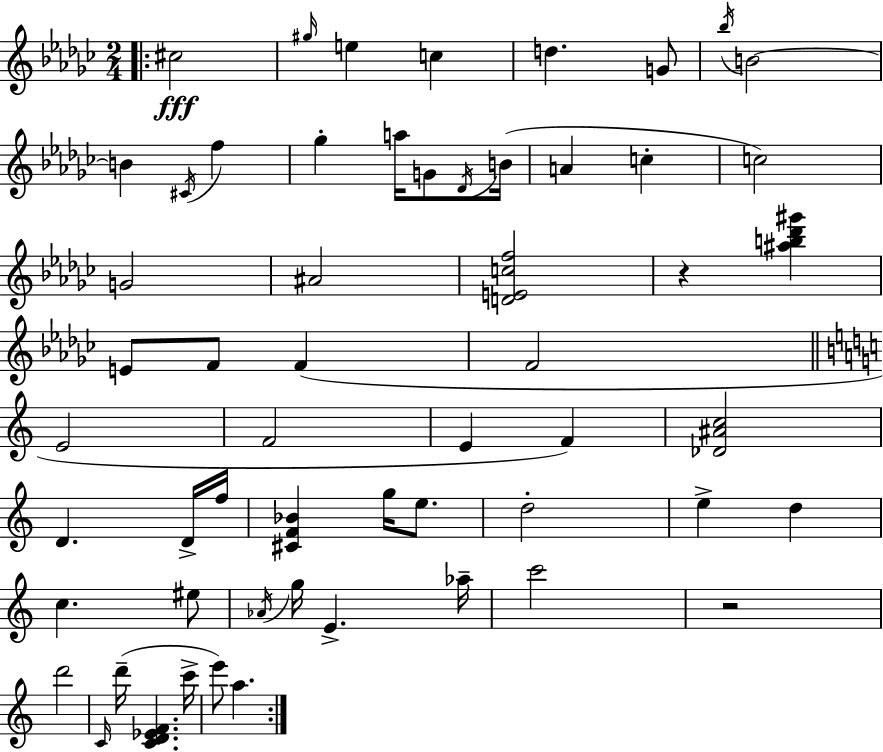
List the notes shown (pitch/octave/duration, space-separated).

C#5/h {G#5/s} E5/q C5/q D5/q. G4/e {Bb5/s} B4/h B4/q {C#4/s} F5/q Gb5/q A5/s G4/e {Db4/s} B4/s A4/q C5/q C5/h G4/h A#4/h [D4,E4,C5,F5]/h R/q [A#5,B5,Db6,G#6]/q E4/e F4/e F4/q F4/h E4/h F4/h E4/q F4/q [Db4,A#4,C5]/h D4/q. D4/s F5/s [C#4,F4,Bb4]/q G5/s E5/e. D5/h E5/q D5/q C5/q. E#5/e {Ab4/s} G5/s E4/q. Ab5/s C6/h R/h D6/h {C4/s} D6/s [C4,D4,Eb4,F4]/q. C6/s E6/e A5/q.